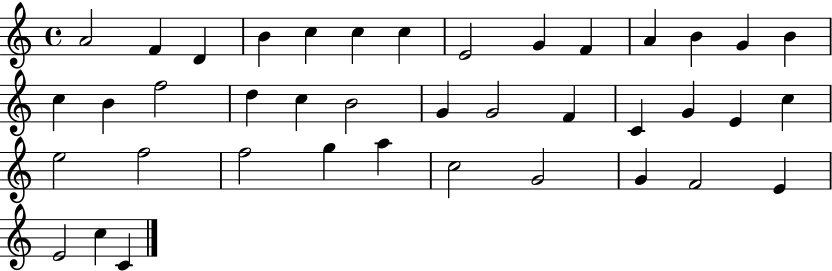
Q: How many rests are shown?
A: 0